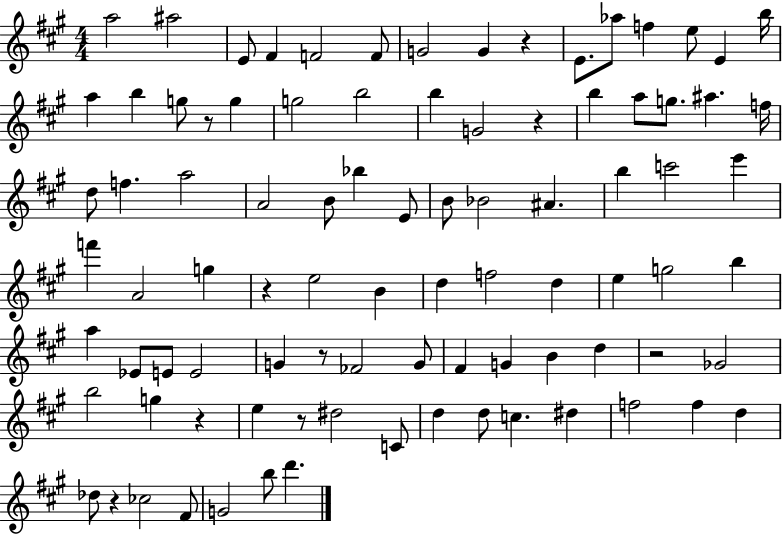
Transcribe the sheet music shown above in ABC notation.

X:1
T:
M:4/4
L:1/8
K:A
a4 ^a4 | E F2 =F4 =F | =G4 =G2 z2 | E3/2 _a =f2 e E2 b/2 |
a2 b2 =g z =g2 | =g4 b4 | b2 =G4 z2 | b2 a =g3/2 ^a3 =f/2 |
d =f3 a4 | A4 B _b2 E | B _B4 ^A3 | b2 =c'4 e'2 |
=f'2 A4 =g2 | z2 e4 B2 | d2 =f4 d2 | e2 =g4 b2 |
a2 _E =E =E4 | =G2 z _F4 =G | F2 =G2 B2 d2 | z4 _G4 |
b4 =g2 z2 | e2 z ^d4 =C | d2 d =c3 ^d2 | =f4 =f2 d2 |
_d z2 _c4 F | =G4 b d'3 |]